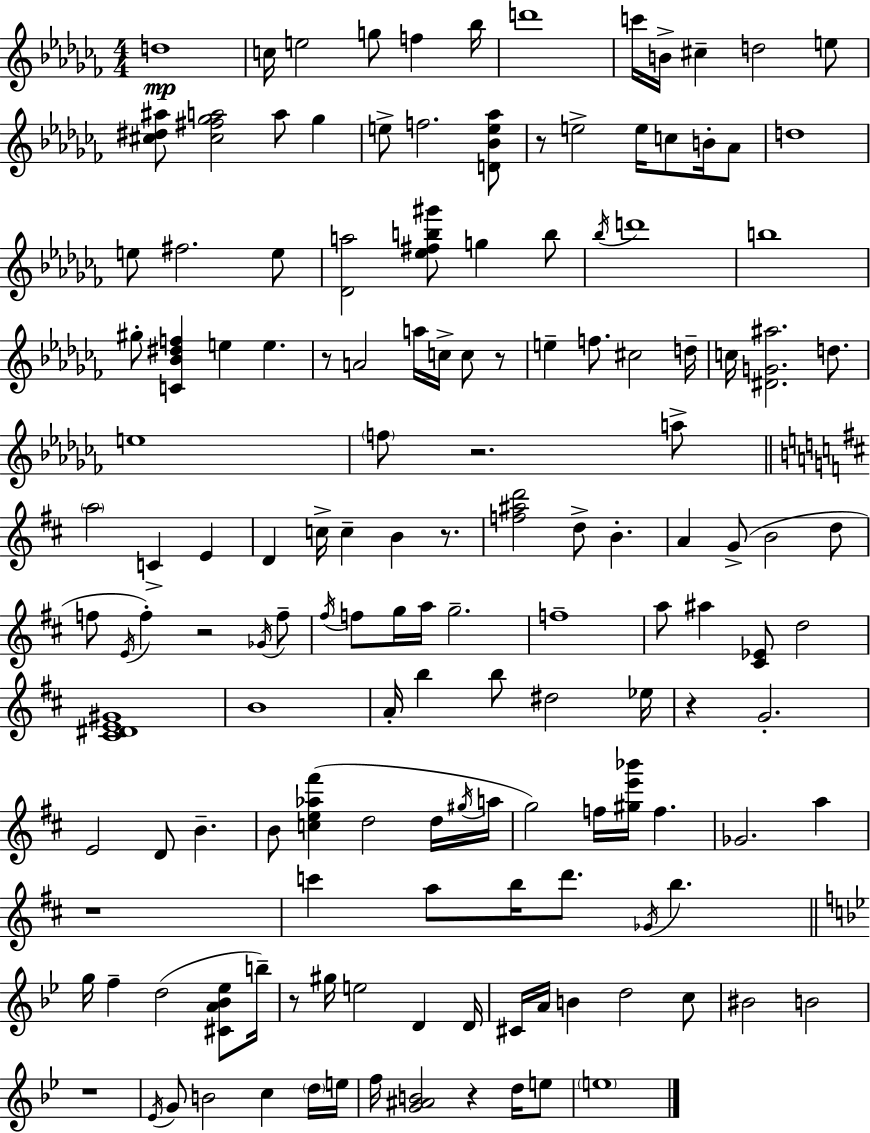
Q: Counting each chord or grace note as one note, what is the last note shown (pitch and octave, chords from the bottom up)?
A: E5